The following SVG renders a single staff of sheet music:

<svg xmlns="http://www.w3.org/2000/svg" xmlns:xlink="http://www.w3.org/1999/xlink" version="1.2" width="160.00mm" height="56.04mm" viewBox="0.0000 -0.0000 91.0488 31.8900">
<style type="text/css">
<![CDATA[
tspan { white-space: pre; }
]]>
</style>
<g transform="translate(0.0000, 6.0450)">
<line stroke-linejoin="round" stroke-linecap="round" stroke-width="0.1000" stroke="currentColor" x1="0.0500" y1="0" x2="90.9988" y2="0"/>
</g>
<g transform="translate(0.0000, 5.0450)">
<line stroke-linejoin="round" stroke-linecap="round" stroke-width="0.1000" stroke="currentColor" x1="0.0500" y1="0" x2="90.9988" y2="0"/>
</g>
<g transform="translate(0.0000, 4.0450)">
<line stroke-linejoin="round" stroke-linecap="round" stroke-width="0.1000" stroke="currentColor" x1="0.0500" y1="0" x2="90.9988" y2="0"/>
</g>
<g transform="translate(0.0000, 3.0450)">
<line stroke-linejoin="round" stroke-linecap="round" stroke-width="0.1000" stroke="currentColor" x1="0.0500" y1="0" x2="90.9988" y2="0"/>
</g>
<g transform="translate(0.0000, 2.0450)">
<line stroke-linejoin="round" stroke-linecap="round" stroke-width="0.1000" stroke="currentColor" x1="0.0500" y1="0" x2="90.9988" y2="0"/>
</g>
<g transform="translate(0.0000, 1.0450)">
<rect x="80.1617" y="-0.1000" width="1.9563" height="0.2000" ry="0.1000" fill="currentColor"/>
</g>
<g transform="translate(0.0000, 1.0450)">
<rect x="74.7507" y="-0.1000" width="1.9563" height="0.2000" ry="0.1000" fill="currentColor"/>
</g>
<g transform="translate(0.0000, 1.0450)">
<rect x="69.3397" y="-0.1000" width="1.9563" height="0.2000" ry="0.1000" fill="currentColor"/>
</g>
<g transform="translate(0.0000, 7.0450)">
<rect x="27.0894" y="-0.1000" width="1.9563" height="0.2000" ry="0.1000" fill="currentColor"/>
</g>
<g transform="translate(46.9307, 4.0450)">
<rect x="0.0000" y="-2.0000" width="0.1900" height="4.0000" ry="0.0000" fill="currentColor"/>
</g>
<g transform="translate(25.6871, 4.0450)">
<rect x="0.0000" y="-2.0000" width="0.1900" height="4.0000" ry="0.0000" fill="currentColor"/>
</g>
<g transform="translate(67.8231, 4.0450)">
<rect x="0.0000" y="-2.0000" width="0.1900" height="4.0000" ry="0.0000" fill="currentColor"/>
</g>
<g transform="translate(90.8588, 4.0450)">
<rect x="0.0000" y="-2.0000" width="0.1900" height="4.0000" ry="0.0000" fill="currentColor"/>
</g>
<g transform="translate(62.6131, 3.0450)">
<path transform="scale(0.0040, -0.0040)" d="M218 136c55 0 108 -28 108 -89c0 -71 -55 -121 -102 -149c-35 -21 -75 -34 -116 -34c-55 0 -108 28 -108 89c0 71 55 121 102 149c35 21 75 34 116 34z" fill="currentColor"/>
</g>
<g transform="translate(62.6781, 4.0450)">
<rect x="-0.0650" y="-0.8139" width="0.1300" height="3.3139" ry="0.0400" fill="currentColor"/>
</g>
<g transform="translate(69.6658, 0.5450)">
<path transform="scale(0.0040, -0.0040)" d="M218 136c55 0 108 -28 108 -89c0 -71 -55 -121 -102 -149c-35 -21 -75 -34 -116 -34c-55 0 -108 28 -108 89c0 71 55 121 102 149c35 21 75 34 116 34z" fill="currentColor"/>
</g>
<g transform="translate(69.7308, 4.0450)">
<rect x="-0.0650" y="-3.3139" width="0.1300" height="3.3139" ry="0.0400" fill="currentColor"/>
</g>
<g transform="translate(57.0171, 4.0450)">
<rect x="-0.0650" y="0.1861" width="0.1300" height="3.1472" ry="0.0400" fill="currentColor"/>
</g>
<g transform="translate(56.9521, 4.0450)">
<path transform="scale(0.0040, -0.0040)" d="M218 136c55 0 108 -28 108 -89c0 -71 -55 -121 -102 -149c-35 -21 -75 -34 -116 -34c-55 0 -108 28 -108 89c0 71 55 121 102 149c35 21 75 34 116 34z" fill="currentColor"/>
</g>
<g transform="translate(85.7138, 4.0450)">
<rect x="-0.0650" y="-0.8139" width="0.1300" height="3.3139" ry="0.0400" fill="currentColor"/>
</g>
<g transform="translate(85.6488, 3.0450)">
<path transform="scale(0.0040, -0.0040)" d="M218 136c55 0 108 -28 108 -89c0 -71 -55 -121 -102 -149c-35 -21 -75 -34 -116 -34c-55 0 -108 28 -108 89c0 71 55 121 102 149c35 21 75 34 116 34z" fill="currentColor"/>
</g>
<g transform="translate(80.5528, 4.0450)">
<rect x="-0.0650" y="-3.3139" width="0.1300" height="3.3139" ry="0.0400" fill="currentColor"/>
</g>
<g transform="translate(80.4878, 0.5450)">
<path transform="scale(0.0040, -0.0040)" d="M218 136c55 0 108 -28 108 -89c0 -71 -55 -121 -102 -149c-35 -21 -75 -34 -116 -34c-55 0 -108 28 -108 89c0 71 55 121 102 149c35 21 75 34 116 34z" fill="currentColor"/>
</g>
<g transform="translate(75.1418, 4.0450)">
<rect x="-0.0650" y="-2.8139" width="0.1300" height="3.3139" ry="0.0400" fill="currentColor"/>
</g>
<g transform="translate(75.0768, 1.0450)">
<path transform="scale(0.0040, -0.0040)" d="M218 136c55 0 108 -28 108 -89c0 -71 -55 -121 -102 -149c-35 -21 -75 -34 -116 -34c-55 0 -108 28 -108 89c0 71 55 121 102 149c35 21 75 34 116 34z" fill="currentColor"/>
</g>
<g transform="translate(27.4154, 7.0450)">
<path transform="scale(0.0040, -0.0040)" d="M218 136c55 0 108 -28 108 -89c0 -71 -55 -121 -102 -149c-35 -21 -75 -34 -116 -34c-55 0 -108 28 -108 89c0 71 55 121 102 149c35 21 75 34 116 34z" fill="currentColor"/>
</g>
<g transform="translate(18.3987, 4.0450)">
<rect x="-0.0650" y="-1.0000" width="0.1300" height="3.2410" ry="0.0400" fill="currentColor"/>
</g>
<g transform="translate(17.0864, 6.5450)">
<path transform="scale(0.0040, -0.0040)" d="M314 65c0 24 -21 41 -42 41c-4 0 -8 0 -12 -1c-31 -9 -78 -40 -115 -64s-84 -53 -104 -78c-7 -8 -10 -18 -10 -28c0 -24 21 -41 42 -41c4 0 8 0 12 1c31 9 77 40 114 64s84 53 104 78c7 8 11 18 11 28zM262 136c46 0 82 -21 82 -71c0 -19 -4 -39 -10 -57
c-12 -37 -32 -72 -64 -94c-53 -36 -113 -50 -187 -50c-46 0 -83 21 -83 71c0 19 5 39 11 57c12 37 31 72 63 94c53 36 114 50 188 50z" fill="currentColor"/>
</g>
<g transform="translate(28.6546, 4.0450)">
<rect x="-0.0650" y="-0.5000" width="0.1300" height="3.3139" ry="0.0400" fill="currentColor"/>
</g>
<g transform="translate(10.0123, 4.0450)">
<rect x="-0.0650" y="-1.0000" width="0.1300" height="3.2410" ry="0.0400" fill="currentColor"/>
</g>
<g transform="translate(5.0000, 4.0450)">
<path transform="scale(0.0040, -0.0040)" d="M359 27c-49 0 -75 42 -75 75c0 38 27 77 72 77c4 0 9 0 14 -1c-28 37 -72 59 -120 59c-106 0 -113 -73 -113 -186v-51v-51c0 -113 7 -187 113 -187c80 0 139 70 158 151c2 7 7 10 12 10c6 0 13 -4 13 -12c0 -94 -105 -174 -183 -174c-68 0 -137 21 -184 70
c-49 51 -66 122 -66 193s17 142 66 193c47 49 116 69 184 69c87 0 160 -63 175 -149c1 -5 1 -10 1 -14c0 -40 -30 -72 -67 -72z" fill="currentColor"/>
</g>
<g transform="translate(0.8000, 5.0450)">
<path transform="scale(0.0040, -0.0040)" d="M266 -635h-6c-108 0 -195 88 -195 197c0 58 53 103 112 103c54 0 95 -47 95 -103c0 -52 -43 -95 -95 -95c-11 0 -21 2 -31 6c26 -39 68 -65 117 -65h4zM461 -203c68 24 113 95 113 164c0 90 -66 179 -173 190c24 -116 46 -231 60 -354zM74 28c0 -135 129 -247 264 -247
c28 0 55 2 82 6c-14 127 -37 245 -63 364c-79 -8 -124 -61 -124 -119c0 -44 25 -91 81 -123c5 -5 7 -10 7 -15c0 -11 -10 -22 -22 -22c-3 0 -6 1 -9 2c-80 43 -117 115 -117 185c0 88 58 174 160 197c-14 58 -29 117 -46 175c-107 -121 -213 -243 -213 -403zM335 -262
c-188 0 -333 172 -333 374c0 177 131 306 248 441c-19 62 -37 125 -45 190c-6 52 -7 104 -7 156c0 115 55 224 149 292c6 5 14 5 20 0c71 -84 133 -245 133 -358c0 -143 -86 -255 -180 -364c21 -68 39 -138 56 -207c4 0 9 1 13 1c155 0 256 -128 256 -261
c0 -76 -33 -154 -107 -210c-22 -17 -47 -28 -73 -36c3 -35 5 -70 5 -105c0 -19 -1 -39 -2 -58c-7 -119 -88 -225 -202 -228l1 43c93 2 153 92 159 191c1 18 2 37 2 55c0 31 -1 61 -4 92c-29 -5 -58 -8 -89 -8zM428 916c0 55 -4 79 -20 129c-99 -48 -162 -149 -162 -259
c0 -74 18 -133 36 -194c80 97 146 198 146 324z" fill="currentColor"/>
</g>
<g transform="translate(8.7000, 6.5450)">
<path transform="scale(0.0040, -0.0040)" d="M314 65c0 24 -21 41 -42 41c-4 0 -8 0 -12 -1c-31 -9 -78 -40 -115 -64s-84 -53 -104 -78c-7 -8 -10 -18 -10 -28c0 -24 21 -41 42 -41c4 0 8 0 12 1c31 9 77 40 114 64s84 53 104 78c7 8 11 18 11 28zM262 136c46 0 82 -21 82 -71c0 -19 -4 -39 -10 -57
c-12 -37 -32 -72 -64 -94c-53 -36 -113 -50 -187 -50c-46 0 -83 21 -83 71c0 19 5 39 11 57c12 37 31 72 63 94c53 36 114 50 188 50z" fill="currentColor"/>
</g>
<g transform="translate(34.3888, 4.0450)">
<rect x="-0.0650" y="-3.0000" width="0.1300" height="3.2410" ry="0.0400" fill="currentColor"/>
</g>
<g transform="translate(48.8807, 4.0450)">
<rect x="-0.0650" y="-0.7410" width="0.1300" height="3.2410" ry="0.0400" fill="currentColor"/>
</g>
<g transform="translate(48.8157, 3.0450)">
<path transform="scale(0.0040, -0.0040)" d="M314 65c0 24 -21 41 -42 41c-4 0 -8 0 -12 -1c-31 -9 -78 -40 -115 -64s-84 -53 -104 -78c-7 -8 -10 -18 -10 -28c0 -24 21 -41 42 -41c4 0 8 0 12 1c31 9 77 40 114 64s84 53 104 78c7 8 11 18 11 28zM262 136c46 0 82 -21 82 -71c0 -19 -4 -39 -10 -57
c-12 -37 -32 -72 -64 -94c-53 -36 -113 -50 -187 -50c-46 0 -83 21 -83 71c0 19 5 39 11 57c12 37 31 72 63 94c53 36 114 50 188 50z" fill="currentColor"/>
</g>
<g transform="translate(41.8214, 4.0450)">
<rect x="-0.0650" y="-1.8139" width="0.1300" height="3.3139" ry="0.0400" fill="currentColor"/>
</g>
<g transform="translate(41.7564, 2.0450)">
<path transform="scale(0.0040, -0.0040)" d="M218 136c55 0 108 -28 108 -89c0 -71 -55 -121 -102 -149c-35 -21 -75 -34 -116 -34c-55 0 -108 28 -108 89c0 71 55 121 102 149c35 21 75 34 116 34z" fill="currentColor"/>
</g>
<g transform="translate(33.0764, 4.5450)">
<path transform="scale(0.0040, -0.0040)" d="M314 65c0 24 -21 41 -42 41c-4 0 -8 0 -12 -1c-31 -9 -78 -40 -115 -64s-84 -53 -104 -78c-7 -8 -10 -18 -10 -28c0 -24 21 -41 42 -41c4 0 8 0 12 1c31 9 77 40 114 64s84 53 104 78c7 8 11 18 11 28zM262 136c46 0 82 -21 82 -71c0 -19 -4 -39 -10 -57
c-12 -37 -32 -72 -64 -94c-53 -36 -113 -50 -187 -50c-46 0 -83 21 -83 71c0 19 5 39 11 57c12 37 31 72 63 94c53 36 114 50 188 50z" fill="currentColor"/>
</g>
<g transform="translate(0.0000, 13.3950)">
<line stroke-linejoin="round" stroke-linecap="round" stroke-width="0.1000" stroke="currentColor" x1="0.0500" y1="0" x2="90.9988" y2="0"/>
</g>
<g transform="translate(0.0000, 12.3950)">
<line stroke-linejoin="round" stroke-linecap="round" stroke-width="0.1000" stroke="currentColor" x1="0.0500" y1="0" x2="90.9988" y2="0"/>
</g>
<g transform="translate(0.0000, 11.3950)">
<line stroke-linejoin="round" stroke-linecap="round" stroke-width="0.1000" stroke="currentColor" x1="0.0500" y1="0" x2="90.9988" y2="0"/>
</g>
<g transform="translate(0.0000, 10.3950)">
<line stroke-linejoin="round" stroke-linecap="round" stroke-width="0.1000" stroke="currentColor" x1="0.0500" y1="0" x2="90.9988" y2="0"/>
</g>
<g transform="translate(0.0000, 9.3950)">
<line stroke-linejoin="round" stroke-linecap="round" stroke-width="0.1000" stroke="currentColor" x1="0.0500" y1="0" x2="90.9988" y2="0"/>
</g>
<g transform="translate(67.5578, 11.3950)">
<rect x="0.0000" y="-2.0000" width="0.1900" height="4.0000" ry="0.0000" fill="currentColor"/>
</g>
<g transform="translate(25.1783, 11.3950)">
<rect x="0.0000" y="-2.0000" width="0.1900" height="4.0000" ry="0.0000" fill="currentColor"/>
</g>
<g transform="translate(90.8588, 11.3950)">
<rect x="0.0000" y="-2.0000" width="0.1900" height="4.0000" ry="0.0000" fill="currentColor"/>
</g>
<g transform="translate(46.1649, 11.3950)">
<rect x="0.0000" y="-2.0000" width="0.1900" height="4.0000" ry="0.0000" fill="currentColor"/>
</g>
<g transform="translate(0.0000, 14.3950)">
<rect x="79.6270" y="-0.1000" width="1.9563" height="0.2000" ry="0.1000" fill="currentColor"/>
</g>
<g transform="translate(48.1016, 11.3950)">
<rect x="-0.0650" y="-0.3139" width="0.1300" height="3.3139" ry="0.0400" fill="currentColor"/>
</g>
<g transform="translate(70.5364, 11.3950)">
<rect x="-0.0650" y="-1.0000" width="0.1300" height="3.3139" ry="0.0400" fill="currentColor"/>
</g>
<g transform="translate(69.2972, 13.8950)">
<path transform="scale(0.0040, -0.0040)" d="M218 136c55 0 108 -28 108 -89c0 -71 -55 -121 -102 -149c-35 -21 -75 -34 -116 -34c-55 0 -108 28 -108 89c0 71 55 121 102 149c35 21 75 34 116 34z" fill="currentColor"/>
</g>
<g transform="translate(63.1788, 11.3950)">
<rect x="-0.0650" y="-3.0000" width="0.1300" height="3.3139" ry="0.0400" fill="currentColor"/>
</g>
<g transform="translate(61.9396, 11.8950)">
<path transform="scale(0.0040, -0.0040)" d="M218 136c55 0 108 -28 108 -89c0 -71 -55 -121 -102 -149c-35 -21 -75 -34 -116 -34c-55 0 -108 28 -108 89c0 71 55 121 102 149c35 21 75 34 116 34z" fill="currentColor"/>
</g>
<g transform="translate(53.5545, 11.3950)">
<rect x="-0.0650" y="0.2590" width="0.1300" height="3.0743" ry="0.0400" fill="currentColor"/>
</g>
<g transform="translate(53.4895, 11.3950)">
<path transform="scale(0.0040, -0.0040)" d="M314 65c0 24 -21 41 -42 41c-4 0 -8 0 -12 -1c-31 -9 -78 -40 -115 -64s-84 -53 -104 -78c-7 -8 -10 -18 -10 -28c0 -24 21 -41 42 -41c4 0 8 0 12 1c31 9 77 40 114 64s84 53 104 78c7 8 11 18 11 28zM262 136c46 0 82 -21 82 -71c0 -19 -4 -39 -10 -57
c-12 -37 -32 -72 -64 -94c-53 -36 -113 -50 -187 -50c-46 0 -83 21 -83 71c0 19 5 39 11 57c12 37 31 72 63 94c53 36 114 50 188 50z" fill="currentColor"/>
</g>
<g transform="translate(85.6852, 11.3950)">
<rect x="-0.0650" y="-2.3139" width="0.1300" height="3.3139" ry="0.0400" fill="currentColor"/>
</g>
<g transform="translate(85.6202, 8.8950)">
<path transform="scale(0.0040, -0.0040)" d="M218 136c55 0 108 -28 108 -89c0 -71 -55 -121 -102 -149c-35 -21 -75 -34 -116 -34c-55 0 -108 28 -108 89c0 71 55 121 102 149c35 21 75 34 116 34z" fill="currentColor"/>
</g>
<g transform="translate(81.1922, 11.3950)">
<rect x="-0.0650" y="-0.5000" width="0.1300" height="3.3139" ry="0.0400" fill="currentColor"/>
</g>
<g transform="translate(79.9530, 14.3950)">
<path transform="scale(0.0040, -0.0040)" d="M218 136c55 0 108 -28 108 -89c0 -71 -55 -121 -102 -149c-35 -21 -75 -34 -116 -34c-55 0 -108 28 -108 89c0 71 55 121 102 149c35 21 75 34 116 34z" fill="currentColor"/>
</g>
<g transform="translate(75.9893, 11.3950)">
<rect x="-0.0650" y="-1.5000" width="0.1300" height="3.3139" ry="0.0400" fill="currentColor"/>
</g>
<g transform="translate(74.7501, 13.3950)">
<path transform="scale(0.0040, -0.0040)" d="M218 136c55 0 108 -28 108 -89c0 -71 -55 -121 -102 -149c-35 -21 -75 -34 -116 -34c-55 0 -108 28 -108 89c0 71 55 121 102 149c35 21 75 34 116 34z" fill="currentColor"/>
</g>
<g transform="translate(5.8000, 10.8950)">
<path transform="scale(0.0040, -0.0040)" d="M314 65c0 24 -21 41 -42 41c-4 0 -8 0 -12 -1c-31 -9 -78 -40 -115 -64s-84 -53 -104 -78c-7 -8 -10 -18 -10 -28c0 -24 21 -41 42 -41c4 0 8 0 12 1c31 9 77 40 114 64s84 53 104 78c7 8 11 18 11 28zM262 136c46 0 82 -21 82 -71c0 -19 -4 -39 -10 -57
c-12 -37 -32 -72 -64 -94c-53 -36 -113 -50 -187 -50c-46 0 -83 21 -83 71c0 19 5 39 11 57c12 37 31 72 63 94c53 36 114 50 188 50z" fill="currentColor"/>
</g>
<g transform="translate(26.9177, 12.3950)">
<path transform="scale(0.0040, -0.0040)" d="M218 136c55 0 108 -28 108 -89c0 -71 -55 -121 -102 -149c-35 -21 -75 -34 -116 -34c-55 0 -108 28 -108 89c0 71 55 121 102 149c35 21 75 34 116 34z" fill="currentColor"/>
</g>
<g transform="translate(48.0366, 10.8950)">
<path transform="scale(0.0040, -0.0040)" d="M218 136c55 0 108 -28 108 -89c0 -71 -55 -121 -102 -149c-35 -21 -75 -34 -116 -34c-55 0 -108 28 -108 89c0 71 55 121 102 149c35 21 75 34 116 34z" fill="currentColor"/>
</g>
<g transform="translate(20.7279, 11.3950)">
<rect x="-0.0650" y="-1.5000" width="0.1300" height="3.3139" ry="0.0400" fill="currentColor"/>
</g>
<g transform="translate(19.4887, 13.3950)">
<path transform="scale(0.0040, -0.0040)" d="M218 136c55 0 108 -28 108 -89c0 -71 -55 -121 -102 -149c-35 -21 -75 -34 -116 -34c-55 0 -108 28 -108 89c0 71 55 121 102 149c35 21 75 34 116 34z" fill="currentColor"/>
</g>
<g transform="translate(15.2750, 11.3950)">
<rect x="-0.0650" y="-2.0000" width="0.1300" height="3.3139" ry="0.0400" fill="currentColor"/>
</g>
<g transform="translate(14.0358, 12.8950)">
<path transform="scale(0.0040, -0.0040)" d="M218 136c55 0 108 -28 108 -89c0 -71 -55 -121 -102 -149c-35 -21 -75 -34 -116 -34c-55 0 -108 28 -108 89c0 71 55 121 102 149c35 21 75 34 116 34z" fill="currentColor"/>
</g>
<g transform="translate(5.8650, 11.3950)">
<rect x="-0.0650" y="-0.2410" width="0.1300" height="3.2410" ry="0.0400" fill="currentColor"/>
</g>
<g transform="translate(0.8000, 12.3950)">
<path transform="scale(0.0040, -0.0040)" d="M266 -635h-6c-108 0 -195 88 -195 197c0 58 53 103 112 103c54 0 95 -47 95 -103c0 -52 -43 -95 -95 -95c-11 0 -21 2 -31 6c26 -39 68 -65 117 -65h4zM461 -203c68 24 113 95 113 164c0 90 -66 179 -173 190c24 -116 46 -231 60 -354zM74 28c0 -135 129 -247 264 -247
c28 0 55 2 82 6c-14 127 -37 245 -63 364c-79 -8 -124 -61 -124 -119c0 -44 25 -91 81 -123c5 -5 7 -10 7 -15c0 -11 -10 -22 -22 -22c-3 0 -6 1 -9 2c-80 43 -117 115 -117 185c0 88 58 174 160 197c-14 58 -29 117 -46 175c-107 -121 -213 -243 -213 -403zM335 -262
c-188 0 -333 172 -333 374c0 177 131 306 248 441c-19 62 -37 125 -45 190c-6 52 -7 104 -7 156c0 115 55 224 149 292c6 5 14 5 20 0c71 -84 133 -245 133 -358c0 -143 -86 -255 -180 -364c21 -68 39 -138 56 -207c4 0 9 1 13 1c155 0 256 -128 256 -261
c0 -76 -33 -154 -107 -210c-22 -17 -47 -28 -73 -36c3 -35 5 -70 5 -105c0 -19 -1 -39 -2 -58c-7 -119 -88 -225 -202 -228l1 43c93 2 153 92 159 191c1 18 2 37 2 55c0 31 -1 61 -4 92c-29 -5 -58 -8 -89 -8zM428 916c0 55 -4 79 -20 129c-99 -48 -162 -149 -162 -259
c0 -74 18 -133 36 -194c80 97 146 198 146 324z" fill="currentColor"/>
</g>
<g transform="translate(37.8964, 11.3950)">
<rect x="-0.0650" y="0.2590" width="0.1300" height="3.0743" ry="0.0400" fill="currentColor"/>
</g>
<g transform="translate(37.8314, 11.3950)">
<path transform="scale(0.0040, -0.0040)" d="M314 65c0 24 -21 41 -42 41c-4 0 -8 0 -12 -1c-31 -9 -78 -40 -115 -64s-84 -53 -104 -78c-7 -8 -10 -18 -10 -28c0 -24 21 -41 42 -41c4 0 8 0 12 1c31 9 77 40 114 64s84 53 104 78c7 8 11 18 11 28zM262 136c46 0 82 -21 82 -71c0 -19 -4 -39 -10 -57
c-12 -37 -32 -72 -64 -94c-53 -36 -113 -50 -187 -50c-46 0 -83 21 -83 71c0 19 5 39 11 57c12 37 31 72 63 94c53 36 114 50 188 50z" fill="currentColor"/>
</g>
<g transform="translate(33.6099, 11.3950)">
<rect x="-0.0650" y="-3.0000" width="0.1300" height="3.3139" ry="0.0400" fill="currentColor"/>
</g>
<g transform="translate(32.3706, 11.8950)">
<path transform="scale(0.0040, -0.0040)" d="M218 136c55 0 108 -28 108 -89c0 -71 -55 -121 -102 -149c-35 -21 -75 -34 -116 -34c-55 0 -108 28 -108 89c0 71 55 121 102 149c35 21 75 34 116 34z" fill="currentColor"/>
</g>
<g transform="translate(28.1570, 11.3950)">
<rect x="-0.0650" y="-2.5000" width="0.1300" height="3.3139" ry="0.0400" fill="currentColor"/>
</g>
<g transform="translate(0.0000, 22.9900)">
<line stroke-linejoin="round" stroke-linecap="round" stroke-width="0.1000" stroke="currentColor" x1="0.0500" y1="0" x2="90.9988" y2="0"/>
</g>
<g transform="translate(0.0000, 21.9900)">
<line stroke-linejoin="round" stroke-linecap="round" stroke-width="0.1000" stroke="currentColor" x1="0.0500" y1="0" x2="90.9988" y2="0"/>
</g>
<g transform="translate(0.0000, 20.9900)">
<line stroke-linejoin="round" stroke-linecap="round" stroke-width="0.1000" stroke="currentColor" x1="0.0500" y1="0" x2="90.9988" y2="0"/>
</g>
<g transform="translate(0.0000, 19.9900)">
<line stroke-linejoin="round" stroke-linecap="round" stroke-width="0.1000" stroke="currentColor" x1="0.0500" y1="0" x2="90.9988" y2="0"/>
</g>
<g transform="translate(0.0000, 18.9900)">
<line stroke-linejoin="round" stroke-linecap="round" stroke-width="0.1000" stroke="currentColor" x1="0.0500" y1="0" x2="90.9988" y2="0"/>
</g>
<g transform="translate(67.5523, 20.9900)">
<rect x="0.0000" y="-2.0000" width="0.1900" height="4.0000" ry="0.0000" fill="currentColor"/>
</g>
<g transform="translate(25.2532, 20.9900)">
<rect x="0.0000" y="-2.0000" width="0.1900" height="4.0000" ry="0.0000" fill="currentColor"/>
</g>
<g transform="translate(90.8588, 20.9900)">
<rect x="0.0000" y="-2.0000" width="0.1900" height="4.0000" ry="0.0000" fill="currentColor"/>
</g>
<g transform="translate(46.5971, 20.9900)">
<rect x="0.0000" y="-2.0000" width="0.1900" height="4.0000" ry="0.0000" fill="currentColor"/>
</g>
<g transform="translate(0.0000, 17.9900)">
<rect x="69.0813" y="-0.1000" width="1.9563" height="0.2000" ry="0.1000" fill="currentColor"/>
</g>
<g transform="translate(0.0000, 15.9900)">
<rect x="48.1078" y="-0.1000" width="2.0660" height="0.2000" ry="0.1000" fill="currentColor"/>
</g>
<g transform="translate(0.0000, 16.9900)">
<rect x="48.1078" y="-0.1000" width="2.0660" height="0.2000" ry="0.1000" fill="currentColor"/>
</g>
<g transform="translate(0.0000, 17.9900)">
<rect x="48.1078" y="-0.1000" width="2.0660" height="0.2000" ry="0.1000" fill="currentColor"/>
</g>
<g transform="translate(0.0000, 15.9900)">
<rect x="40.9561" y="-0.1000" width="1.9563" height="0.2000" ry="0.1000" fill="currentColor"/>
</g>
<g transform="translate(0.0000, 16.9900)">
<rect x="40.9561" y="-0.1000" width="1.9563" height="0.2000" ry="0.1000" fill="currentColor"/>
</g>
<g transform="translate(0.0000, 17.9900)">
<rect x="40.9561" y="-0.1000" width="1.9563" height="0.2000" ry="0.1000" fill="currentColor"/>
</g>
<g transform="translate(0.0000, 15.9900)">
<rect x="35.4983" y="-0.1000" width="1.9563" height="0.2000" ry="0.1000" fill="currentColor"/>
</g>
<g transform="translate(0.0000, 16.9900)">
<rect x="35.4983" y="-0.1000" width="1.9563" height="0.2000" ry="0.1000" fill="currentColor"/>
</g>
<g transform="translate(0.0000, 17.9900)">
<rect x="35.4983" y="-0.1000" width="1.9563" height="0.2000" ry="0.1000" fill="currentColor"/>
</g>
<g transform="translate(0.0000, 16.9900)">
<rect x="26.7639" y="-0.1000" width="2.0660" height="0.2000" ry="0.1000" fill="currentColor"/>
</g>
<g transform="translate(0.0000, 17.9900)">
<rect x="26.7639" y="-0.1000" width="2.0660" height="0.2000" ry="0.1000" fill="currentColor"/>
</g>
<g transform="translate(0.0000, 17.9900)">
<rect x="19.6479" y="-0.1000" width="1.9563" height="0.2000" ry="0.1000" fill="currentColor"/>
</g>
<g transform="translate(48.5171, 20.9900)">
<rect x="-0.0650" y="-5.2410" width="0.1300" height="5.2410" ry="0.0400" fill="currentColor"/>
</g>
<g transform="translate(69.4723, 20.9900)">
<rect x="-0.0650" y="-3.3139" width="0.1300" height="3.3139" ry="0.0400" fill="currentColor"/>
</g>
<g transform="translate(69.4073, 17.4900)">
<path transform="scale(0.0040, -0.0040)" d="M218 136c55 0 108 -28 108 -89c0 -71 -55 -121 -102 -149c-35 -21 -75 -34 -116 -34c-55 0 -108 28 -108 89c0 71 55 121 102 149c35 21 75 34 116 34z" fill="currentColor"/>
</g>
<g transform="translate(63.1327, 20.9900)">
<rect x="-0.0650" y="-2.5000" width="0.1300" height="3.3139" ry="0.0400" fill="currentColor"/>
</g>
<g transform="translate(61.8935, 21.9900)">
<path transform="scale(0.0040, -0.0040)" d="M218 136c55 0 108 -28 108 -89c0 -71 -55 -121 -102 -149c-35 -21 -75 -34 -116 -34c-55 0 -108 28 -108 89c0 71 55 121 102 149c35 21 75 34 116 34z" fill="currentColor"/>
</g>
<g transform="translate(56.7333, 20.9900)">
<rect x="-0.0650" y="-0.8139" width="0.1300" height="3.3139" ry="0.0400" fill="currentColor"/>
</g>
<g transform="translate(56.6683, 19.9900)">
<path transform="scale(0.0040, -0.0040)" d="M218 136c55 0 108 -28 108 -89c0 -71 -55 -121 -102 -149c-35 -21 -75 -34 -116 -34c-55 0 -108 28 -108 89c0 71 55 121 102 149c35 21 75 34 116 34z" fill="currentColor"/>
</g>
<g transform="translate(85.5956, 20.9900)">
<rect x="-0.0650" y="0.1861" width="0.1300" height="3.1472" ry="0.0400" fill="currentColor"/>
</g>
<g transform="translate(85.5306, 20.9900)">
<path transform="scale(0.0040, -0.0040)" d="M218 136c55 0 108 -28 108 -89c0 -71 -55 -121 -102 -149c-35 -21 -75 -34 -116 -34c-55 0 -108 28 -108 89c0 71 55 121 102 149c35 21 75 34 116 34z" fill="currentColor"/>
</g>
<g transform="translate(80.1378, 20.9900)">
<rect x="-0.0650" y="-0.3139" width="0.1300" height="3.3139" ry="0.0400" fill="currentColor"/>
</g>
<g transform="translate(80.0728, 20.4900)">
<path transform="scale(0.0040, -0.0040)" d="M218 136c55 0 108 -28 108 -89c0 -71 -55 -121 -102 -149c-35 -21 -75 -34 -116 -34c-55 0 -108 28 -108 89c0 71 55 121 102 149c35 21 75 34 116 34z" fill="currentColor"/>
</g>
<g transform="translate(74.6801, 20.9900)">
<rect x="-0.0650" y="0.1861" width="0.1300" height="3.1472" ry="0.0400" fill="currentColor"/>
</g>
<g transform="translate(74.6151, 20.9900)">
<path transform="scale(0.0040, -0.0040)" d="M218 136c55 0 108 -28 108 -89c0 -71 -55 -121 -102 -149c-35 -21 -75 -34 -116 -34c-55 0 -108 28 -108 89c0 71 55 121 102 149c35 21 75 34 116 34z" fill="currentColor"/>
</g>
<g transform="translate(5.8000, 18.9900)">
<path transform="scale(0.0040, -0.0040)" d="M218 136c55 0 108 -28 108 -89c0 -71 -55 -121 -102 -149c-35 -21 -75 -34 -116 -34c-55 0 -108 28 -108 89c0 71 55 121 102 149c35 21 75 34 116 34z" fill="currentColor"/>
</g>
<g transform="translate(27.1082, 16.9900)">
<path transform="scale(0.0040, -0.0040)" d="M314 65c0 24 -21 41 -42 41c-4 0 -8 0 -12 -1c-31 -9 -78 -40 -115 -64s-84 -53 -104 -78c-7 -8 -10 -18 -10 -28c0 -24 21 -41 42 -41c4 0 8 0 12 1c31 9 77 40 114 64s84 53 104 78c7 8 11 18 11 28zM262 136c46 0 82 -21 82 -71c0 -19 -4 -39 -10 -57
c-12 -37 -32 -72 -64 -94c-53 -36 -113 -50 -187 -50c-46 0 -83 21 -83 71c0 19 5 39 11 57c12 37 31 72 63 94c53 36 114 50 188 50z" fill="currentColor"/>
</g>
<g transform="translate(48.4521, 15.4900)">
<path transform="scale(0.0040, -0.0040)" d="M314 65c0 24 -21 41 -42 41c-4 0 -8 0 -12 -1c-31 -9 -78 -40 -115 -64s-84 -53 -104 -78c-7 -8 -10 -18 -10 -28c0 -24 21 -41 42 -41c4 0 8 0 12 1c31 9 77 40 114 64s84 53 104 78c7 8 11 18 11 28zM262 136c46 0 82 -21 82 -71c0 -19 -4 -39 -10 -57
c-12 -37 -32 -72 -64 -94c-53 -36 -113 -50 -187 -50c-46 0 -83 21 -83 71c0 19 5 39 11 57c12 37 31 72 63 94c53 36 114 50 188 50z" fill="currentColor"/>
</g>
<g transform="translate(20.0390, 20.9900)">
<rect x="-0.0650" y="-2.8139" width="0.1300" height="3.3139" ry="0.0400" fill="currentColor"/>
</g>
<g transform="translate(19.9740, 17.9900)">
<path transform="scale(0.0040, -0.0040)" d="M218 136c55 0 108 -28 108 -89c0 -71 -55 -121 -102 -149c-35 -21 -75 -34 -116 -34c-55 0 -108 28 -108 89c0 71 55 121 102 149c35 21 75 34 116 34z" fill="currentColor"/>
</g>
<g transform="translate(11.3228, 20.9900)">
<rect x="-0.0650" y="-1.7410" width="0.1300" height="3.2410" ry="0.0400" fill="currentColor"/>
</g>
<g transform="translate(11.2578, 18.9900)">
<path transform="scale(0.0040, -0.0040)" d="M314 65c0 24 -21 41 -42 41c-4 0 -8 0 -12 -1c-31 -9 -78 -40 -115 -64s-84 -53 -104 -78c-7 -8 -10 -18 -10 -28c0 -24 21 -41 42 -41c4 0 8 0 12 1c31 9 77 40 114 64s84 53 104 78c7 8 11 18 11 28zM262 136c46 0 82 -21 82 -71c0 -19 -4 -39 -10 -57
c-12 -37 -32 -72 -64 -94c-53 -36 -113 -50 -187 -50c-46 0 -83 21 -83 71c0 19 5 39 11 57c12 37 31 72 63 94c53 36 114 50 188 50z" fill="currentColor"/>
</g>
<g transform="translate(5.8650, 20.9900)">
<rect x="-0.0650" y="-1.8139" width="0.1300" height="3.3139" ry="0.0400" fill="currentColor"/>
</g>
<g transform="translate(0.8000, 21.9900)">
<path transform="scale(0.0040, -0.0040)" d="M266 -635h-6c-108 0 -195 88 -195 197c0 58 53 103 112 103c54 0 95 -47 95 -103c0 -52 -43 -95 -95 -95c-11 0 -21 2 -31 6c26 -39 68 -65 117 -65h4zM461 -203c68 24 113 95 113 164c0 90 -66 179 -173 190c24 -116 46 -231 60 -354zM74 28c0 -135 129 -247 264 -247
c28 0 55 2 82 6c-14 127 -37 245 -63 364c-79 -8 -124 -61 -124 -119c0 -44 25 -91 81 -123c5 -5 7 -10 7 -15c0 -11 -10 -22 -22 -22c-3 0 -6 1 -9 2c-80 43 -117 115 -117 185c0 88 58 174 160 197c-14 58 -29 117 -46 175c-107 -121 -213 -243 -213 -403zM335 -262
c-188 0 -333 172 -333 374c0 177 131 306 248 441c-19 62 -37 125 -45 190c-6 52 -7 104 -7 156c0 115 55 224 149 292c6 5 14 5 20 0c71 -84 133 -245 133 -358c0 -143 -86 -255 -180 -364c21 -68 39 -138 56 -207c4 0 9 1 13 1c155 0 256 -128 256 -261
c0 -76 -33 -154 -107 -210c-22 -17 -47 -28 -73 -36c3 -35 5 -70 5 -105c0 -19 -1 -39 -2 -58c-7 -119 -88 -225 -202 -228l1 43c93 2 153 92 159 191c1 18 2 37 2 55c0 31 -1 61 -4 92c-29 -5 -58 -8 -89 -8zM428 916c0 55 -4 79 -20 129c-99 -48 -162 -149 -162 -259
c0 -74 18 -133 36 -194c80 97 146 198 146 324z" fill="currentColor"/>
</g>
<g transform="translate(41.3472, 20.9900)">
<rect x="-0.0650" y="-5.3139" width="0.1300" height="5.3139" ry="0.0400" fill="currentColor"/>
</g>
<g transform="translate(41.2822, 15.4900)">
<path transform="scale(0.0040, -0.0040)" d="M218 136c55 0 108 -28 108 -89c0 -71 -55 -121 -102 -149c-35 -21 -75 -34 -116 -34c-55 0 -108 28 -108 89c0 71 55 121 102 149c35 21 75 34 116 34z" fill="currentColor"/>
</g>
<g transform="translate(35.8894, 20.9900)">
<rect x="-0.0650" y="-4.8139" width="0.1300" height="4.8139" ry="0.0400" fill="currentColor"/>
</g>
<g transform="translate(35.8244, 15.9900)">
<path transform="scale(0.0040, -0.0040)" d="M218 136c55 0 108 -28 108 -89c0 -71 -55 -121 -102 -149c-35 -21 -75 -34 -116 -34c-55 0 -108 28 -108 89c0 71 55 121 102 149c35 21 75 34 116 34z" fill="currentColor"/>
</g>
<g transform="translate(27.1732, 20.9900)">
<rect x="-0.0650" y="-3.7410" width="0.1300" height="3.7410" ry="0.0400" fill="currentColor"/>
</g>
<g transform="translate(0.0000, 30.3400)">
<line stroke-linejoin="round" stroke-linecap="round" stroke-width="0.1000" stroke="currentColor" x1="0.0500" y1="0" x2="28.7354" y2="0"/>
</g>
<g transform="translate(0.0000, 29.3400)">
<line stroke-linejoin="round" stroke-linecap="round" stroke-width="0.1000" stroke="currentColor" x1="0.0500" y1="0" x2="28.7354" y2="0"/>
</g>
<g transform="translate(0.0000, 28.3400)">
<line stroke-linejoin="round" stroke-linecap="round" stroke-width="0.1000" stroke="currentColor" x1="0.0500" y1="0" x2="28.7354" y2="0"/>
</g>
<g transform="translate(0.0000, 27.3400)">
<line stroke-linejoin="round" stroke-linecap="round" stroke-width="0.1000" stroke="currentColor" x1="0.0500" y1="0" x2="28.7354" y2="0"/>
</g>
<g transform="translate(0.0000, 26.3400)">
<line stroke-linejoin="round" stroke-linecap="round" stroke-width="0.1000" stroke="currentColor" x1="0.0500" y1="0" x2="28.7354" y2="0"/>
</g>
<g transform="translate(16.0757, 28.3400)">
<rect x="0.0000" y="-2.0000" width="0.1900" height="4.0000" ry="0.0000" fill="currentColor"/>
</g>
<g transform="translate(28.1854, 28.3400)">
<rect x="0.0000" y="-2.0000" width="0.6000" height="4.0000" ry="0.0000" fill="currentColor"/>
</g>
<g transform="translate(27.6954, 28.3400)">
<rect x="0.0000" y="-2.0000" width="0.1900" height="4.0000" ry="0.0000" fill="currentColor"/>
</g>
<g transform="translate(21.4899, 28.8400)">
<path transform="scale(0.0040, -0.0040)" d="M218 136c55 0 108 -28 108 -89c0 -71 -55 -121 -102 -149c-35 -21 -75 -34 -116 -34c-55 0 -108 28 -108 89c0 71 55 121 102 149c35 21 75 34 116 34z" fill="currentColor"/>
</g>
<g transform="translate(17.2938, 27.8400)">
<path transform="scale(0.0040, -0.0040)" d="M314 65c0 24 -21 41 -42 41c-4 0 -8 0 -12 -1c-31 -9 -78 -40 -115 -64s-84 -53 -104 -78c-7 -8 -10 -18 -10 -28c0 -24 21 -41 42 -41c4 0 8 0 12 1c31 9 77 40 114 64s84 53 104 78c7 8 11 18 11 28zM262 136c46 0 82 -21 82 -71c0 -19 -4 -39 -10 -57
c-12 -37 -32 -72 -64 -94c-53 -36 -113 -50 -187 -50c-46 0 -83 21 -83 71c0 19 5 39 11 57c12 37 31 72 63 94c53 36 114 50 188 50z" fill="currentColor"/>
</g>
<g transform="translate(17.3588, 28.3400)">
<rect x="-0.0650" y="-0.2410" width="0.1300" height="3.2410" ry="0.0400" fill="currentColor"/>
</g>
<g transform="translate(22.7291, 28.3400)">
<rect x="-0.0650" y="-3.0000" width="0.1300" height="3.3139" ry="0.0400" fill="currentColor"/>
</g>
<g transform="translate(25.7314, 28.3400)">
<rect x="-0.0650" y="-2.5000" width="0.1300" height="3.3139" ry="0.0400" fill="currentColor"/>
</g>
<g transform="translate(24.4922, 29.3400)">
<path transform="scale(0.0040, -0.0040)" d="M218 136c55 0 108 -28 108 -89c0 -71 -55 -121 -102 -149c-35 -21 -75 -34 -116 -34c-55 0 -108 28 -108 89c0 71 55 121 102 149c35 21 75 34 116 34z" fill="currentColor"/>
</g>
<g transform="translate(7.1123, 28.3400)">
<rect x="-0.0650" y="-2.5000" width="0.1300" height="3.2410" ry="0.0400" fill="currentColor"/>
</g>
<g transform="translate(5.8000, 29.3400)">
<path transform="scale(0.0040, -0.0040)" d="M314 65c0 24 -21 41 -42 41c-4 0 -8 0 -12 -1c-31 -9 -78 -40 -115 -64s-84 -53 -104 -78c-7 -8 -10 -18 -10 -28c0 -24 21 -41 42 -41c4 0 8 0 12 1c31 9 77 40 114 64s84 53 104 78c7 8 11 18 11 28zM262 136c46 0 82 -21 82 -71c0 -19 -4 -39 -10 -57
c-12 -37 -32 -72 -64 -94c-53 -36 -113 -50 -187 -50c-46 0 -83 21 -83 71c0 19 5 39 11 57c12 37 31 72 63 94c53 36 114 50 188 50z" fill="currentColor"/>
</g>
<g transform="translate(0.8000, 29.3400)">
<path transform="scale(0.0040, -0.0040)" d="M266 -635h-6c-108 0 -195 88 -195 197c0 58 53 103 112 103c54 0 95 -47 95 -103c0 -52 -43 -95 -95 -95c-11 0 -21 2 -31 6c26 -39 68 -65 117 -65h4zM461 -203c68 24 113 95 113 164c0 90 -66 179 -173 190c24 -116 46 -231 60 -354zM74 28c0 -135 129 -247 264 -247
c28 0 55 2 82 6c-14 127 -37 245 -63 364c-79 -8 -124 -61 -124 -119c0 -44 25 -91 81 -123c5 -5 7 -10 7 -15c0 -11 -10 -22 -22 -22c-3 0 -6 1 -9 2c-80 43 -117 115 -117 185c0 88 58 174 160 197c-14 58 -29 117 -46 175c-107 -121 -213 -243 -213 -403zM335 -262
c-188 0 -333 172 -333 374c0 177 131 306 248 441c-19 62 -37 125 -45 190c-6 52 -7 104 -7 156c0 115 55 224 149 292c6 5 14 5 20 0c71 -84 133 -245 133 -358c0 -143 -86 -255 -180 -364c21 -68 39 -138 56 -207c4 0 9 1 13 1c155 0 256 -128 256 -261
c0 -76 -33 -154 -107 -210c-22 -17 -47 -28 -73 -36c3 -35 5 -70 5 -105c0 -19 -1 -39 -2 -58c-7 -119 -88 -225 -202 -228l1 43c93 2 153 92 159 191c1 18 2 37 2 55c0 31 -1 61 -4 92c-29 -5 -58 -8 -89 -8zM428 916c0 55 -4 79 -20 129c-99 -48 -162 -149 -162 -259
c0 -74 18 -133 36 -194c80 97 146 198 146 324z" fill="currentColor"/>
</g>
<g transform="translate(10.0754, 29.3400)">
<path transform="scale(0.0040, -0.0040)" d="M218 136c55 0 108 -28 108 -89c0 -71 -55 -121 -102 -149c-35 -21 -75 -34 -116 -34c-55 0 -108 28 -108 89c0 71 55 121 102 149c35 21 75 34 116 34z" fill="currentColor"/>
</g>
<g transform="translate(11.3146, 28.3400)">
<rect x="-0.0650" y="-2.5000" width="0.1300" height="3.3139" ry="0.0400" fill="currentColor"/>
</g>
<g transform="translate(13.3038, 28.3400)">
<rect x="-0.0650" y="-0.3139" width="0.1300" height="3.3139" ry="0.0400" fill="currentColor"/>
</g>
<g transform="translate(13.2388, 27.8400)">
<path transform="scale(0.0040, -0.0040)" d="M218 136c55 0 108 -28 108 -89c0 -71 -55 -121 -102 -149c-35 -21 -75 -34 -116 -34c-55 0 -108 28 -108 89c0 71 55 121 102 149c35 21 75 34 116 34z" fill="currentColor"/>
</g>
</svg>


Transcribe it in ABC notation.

X:1
T:
M:C
L:1/8
K:C
D4 D4 | C2 A4 f2 | d4 B2 d2 | b2 a2 b2 d2 |
c4 F2 E2 | G2 A2 B4 | c2 B4 A2 | D2 E2 C2 g2 |
f2 f4 a2 | c'4 e'2 f'2 | f'4 d2 G2 | b2 B2 c2 B2 |
G4 G2 c2 | c4 A2 G2 |]